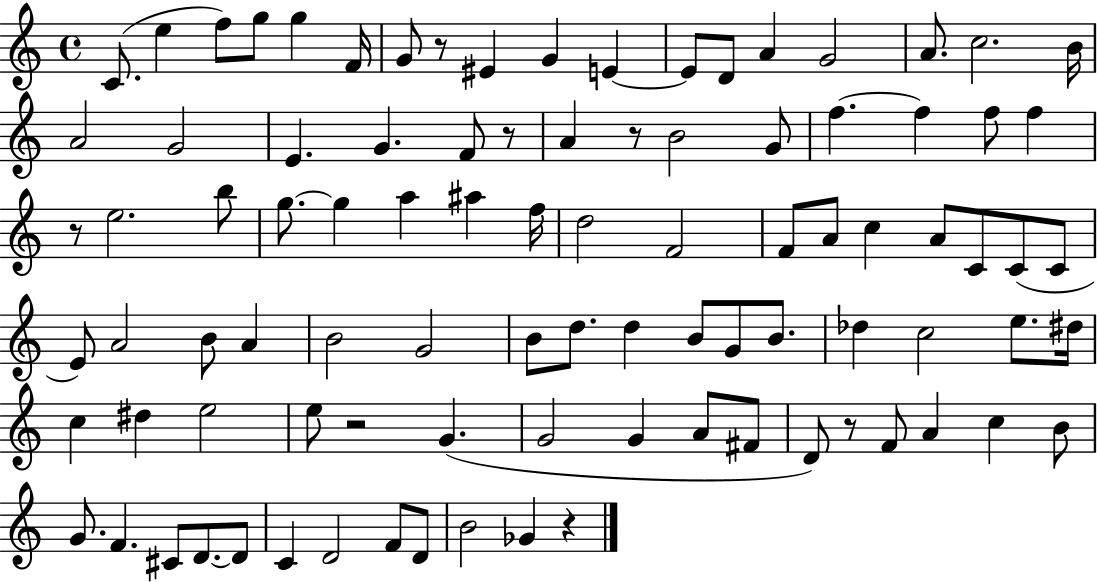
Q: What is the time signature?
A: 4/4